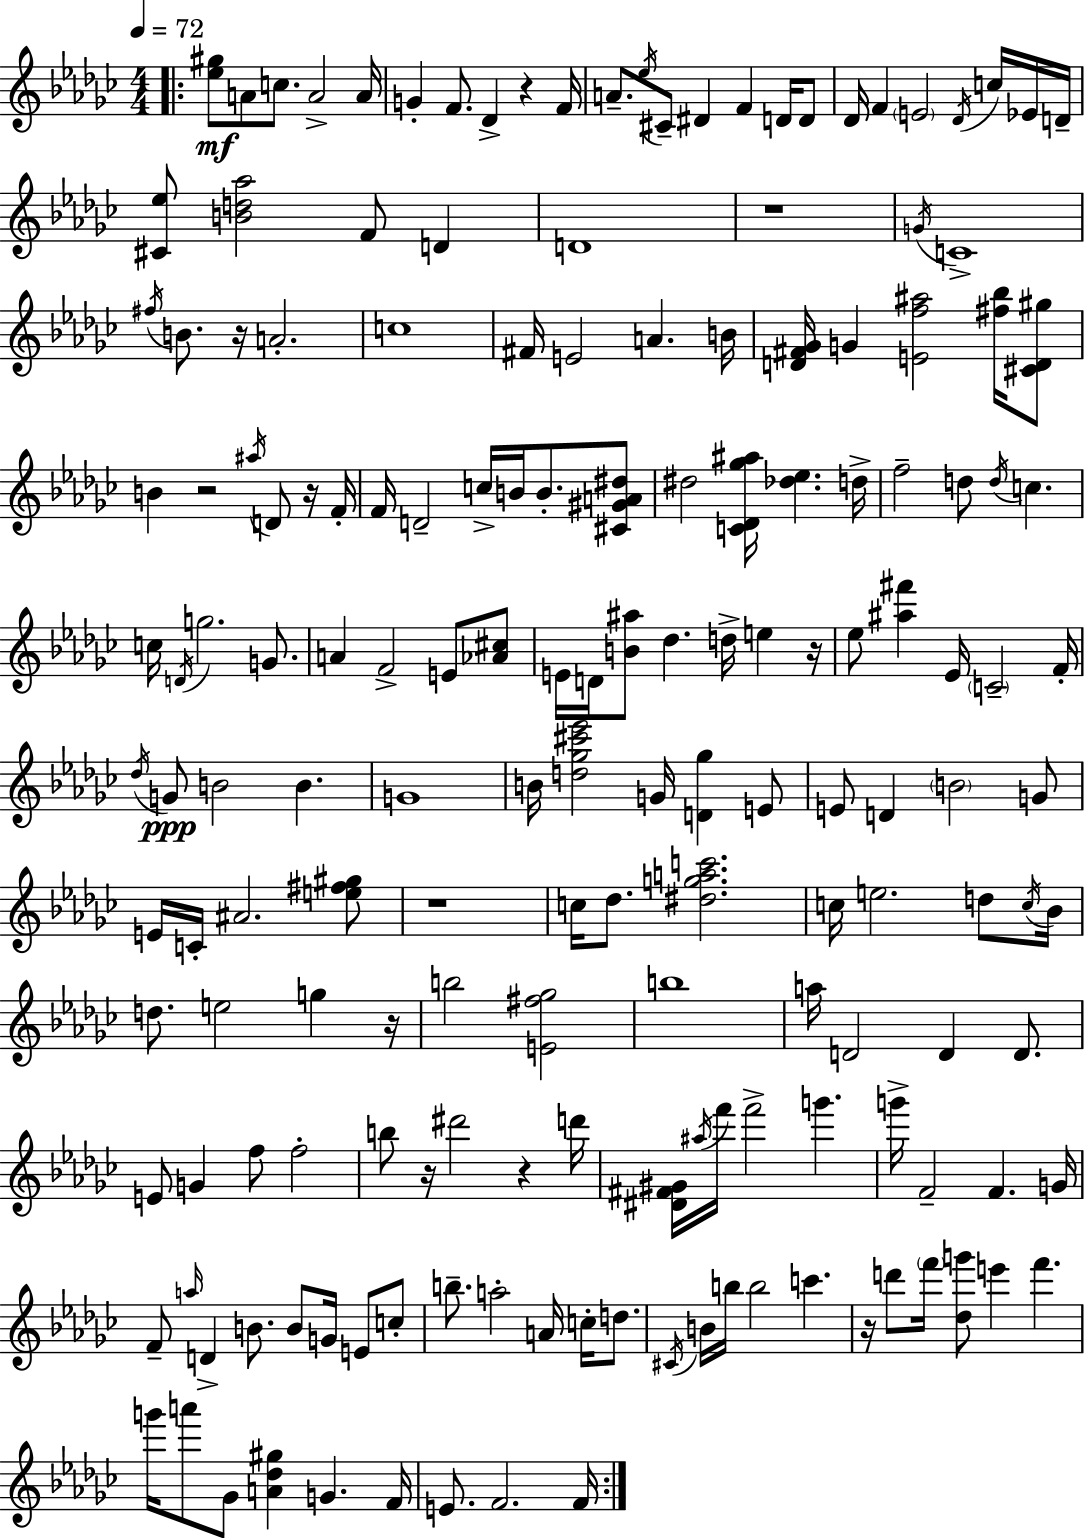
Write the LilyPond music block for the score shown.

{
  \clef treble
  \numericTimeSignature
  \time 4/4
  \key ees \minor
  \tempo 4 = 72
  \repeat volta 2 { \bar ".|:" <ees'' gis''>8\mf a'8 c''8. a'2-> a'16 | g'4-. f'8. des'4-> r4 f'16 | a'8.-- \acciaccatura { ees''16 } cis'8-- dis'4 f'4 d'16 d'8 | des'16 f'4 \parenthesize e'2 \acciaccatura { des'16 } c''16 ees'16 d'16-- | \break <cis' ees''>8 <b' d'' aes''>2 f'8 d'4 | d'1 | r1 | \acciaccatura { g'16 } c'1-> | \break \acciaccatura { fis''16 } b'8. r16 a'2.-. | c''1 | fis'16 e'2 a'4. b'16 | <d' fis' ges'>16 g'4 <e' f'' ais''>2 <fis'' bes''>16 <cis' d' gis''>8 | \break b'4 r2 \acciaccatura { ais''16 } d'8 r16 f'16-. | f'16 d'2-- c''16-> b'16 b'8.-. <cis' gis' a' dis''>8 | dis''2 <c' des' ges'' ais''>16 <des'' ees''>4. d''16-> | f''2-- d''8 \acciaccatura { d''16 } c''4. | \break c''16 \acciaccatura { d'16 } g''2. g'8. | a'4 f'2-> e'8 <aes' cis''>8 | e'16 d'16 <b' ais''>8 des''4. d''16-> e''4 r16 | ees''8 <ais'' fis'''>4 ees'16 \parenthesize c'2-- f'16-. | \break \acciaccatura { des''16 } g'8\ppp b'2 b'4. | g'1 | b'16 <d'' ges'' cis''' ees'''>2 g'16 <d' ges''>4 e'8 | e'8 d'4 \parenthesize b'2 g'8 | \break e'16 c'16-. ais'2. <e'' fis'' gis''>8 | r1 | c''16 des''8. <dis'' g'' a'' c'''>2. | c''16 e''2. d''8 \acciaccatura { c''16 } bes'16 | \break d''8. e''2 g''4 r16 | b''2 <e' fis'' ges''>2 | b''1 | a''16 d'2 d'4 d'8. | \break e'8 g'4 f''8 f''2-. | b''8 r16 dis'''2 r4 d'''16 | <dis' fis' gis'>16 \acciaccatura { ais''16 } f'''16 f'''2-> g'''4. | g'''16-> f'2-- f'4. g'16 | \break f'8-- \grace { a''16 } d'4-> b'8. b'8 g'16 e'8 c''8-. | b''8.-- a''2-. a'16 c''16-. d''8. | \acciaccatura { cis'16 } b'16 b''16 b''2 c'''4. | r16 d'''8 \parenthesize f'''16 <des'' g'''>8 e'''4 f'''4. | \break g'''16 a'''8 ges'8 <a' des'' gis''>4 g'4. f'16 | e'8. f'2. f'16 | }
}